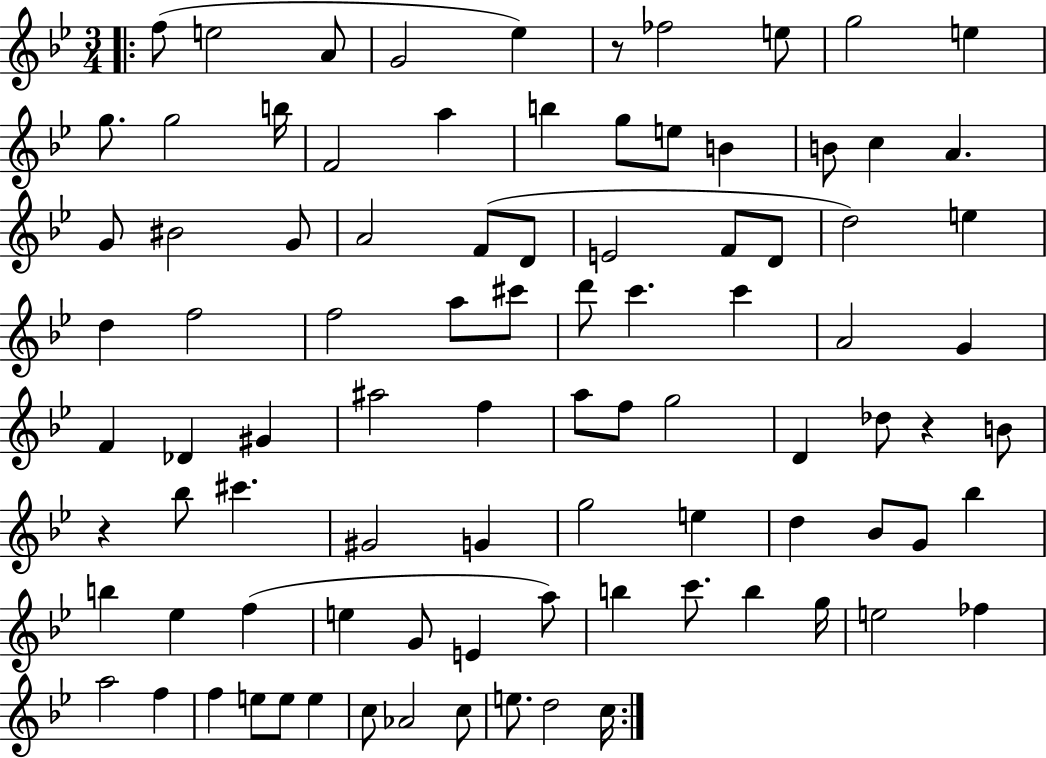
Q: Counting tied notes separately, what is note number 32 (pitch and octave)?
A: E5